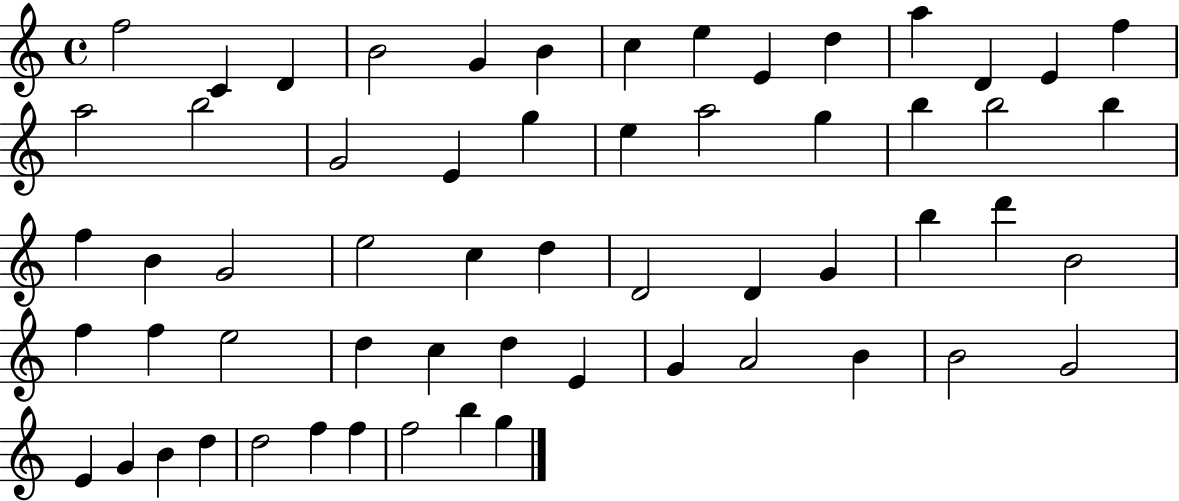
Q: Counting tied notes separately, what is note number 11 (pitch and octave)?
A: A5